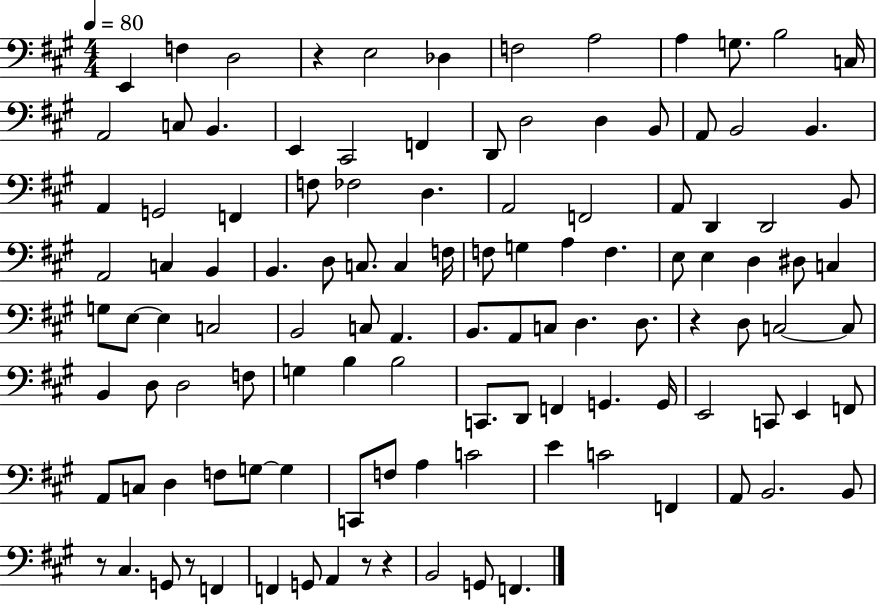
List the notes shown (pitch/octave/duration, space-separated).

E2/q F3/q D3/h R/q E3/h Db3/q F3/h A3/h A3/q G3/e. B3/h C3/s A2/h C3/e B2/q. E2/q C#2/h F2/q D2/e D3/h D3/q B2/e A2/e B2/h B2/q. A2/q G2/h F2/q F3/e Fb3/h D3/q. A2/h F2/h A2/e D2/q D2/h B2/e A2/h C3/q B2/q B2/q. D3/e C3/e. C3/q F3/s F3/e G3/q A3/q F3/q. E3/e E3/q D3/q D#3/e C3/q G3/e E3/e E3/q C3/h B2/h C3/e A2/q. B2/e. A2/e C3/e D3/q. D3/e. R/q D3/e C3/h C3/e B2/q D3/e D3/h F3/e G3/q B3/q B3/h C2/e. D2/e F2/q G2/q. G2/s E2/h C2/e E2/q F2/e A2/e C3/e D3/q F3/e G3/e G3/q C2/e F3/e A3/q C4/h E4/q C4/h F2/q A2/e B2/h. B2/e R/e C#3/q. G2/e R/e F2/q F2/q G2/e A2/q R/e R/q B2/h G2/e F2/q.